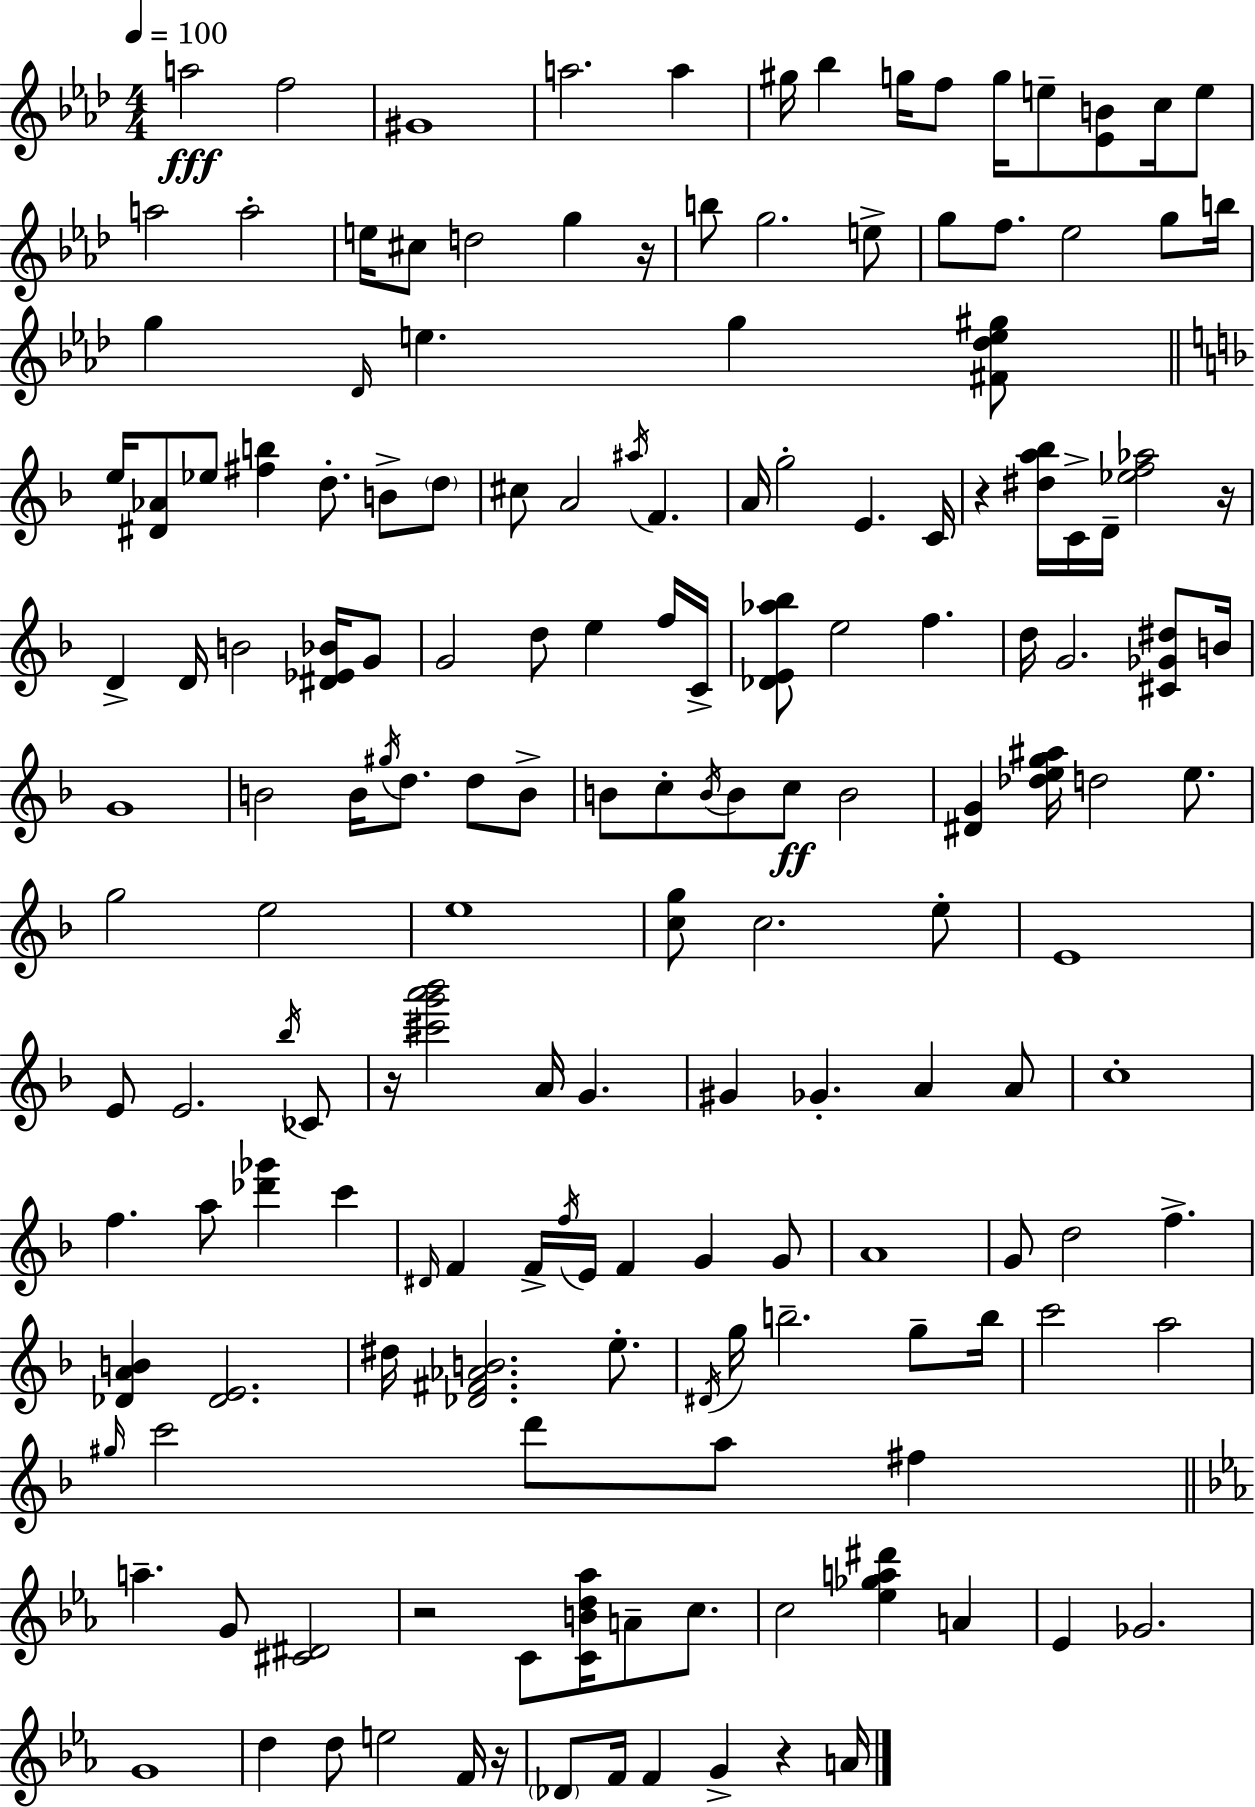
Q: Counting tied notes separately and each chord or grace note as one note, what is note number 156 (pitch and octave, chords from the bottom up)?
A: Db4